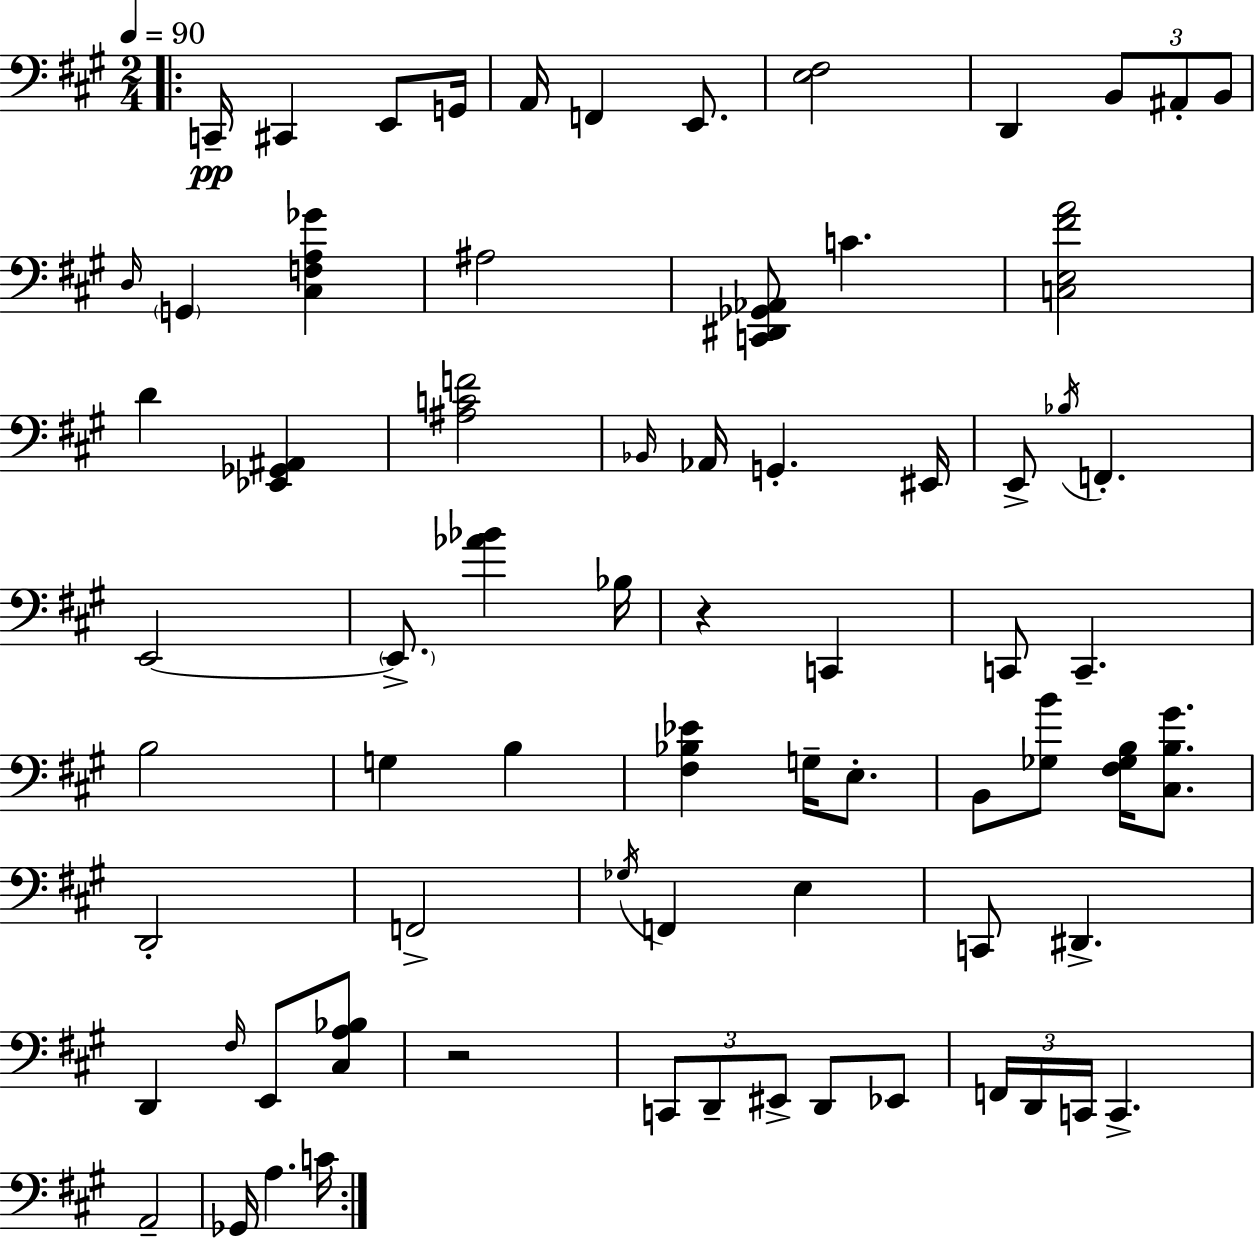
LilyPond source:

{
  \clef bass
  \numericTimeSignature
  \time 2/4
  \key a \major
  \tempo 4 = 90
  \repeat volta 2 { \bar ".|:" c,16--\pp cis,4 e,8 g,16 | a,16 f,4 e,8. | <e fis>2 | d,4 \tuplet 3/2 { b,8 ais,8-. b,8 } | \break \grace { d16 } \parenthesize g,4 <cis f a ges'>4 | ais2 | <c, dis, ges, aes,>8 c'4. | <c e fis' a'>2 | \break d'4 <ees, ges, ais,>4 | <ais c' f'>2 | \grace { bes,16 } aes,16 g,4.-. eis,16 | e,8-> \acciaccatura { bes16 } f,4.-. | \break e,2~ | \parenthesize e,8.-> <aes' bes'>4 bes16 | r4 c,4 | c,8 c,4.-- | \break b2 | g4 b4 | <fis bes ees'>4 g16-- e8.-. | b,8 <ges b'>8 <fis ges b>16 <cis b gis'>8. | \break d,2-. | f,2-> | \acciaccatura { ges16 } f,4 e4 | c,8 dis,4.-> | \break d,4 \grace { fis16 } e,8 <cis a bes>8 | r2 | \tuplet 3/2 { c,8 d,8-- eis,8-> } d,8 ees,8 | \tuplet 3/2 { f,16 d,16 c,16 } c,4.-> | \break a,2-- | ges,16 a4. c'16 | }
}